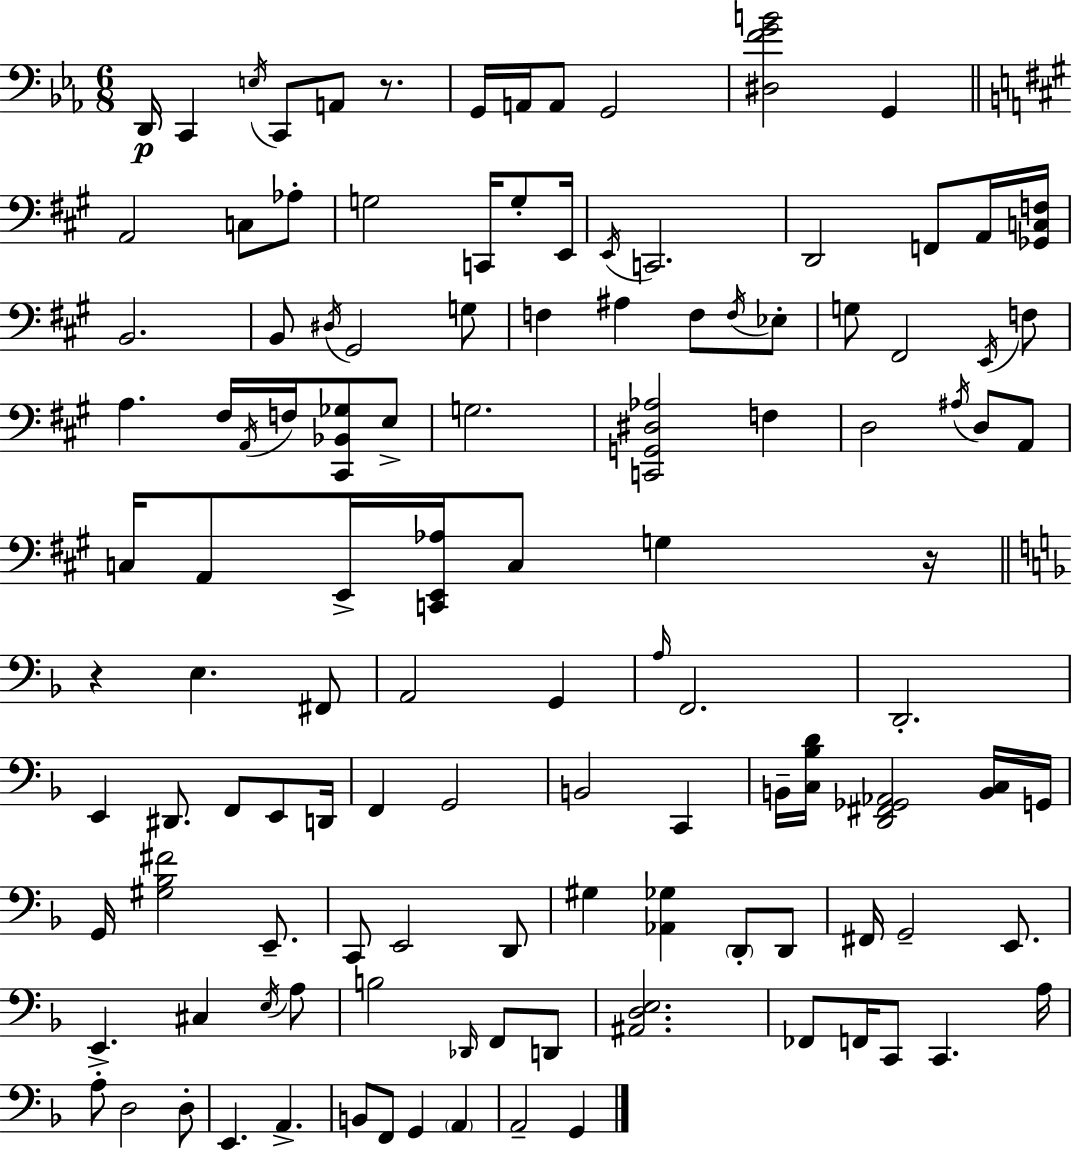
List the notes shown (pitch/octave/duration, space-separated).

D2/s C2/q {E3/s} C2/e A2/e R/e. G2/s A2/s A2/e G2/h [D#3,F4,G4,B4]/h G2/q A2/h C3/e Ab3/e G3/h C2/s G3/e E2/s {E2/s} C2/h. D2/h F2/e A2/s [Gb2,C3,F3]/s B2/h. B2/e {D#3/s} G#2/h G3/e F3/q A#3/q F3/e {F3/s} Eb3/e G3/e F#2/h {E2/s} F3/e A3/q. F#3/s {A2/s} F3/s [C#2,Bb2,Gb3]/e E3/e G3/h. [C2,G2,D#3,Ab3]/h F3/q D3/h {A#3/s} D3/e A2/e C3/s A2/e E2/s [C2,E2,Ab3]/s C3/e G3/q R/s R/q E3/q. F#2/e A2/h G2/q {A3/s} F2/h. D2/h. E2/q D#2/e. F2/e E2/e D2/s F2/q G2/h B2/h C2/q B2/s [C3,Bb3,D4]/s [D2,F#2,Gb2,Ab2]/h [B2,C3]/s G2/s G2/s [G#3,Bb3,F#4]/h E2/e. C2/e E2/h D2/e G#3/q [Ab2,Gb3]/q D2/e D2/e F#2/s G2/h E2/e. E2/q. C#3/q {E3/s} A3/e B3/h {Db2/s} F2/e D2/e [A#2,D3,E3]/h. Fb2/e F2/s C2/e C2/q. A3/s A3/e D3/h D3/e E2/q. A2/q. B2/e F2/e G2/q A2/q A2/h G2/q